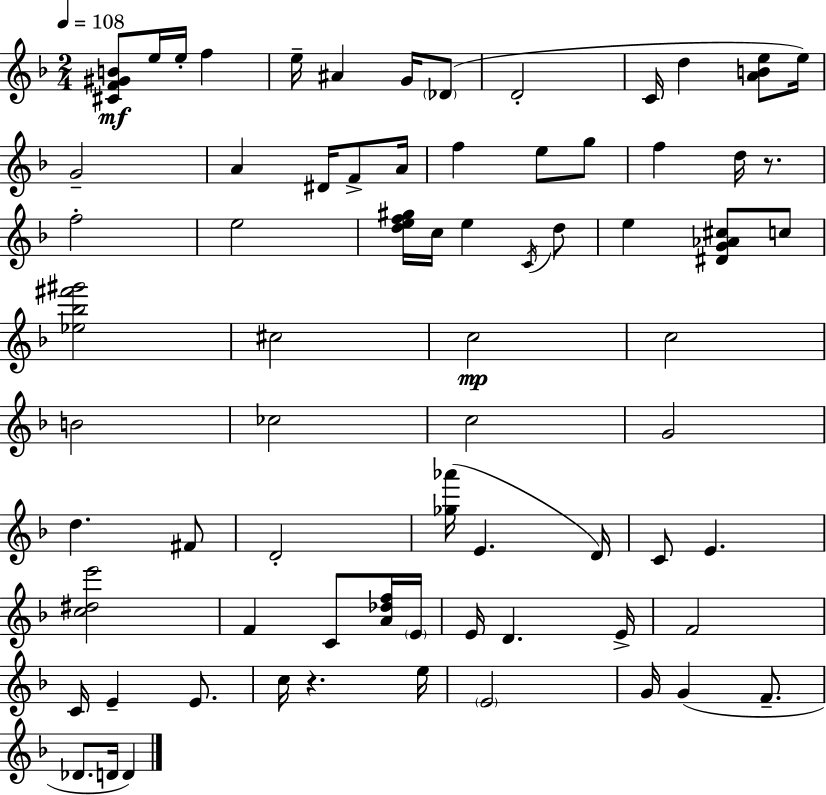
[C#4,F4,G#4,B4]/e E5/s E5/s F5/q E5/s A#4/q G4/s Db4/e D4/h C4/s D5/q [A4,B4,E5]/e E5/s G4/h A4/q D#4/s F4/e A4/s F5/q E5/e G5/e F5/q D5/s R/e. F5/h E5/h [D5,E5,F5,G#5]/s C5/s E5/q {C4/s} D5/e E5/q [D#4,G4,Ab4,C#5]/e C5/e [Eb5,Bb5,F#6,G#6]/h C#5/h C5/h C5/h B4/h Cb5/h C5/h G4/h D5/q. F#4/e D4/h [Gb5,Ab6]/s E4/q. D4/s C4/e E4/q. [C5,D#5,E6]/h F4/q C4/e [A4,Db5,F5]/s E4/s E4/s D4/q. E4/s F4/h C4/s E4/q E4/e. C5/s R/q. E5/s E4/h G4/s G4/q F4/e. Db4/e. D4/s D4/q